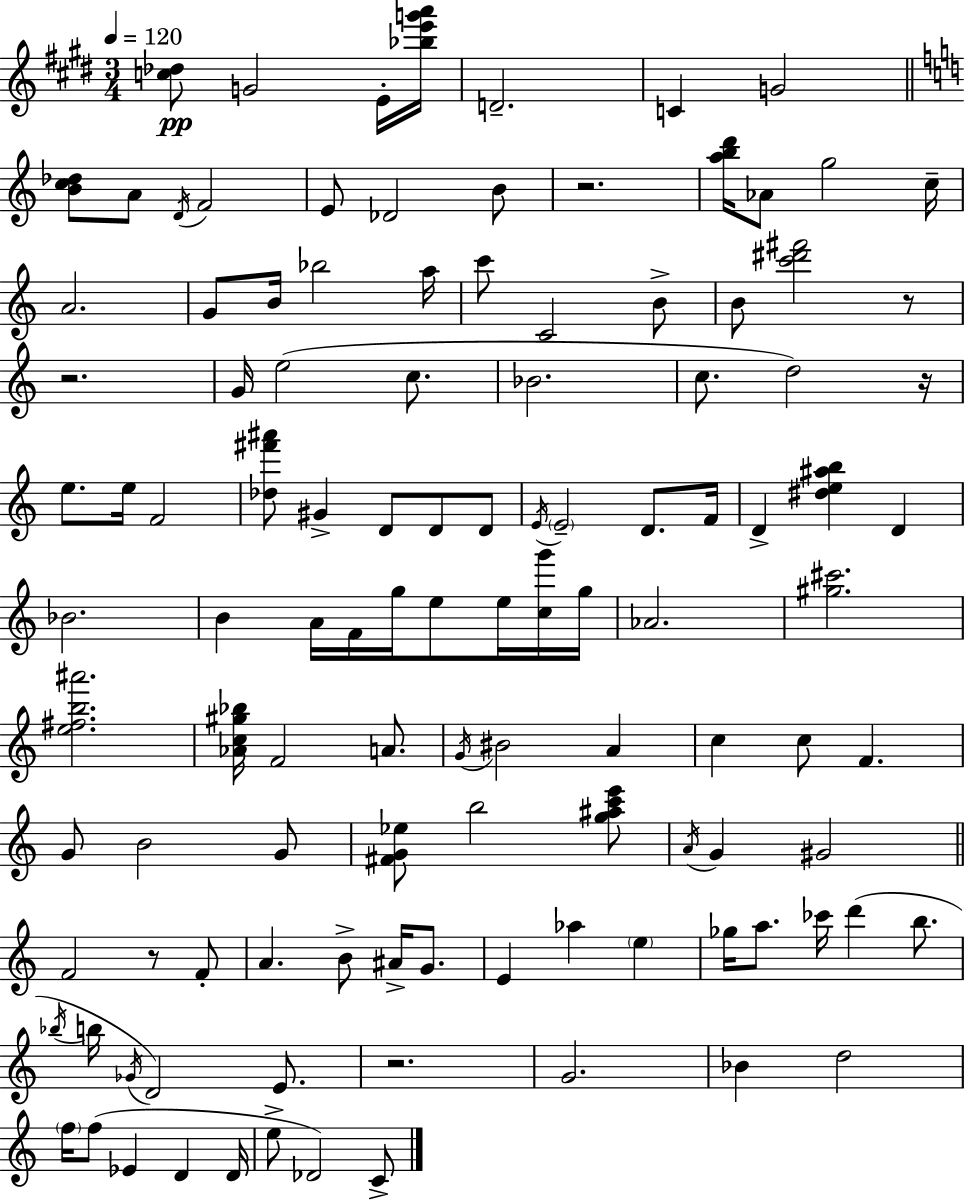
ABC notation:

X:1
T:
M:3/4
L:1/8
Q:1/4=120
K:E
!pp![=c_d] =G4 .E/2 [_be'=g'a']/2 | !tenuto!=D6 | =C2 =G4 ||
K:C
[Bc_d] A {/=D/2} F4 | E _D4 B | z6 | [abd']/2 _A g4 !tenuto!c/2 |
A6 | G B/2 _b4 a/2 | c' C4 !accent!B | B [c'^d'^f']4 z |
z6 | G/2 (e4 c3/2 | _B6 | c3/2 d4) z/2 |
e3/2 e/2 F4 | [_d^f'^a'] !accent!^G2 =D =D =D | {/E/2} !tenuto!E4 D3/2 F/2 | !accent!D2 [^de^ab]2 =D2 |
_B6 | B2 A/2 F/2 g/2 e e/2 [cg']/2 g/2 | _A6 | [^g^c']6 |
[e^fb^a']6 | [_Ac^g_b]/2 F4 =A3/2 | {/G/2} ^B4 A2 | c2 c F3 |
G B4 G | [^FG_e] b4 [g^ac'=e'] | {/A/2} G2 ^G4 ||
K:C
F4 z .F | A3 !accent!B !accent!^A/2 G3/2 | E2 _a2 e2 | _g/2 a3/2 _c'/2 (d'2 b3/2 |
{/_b/2} =b/2 {/_G/2} D4) E3/2 | z6 | G6 | _B2 d4 |
f/2 (f _E2 D2 D/2 | !accent!e _D4) !accent!C |]